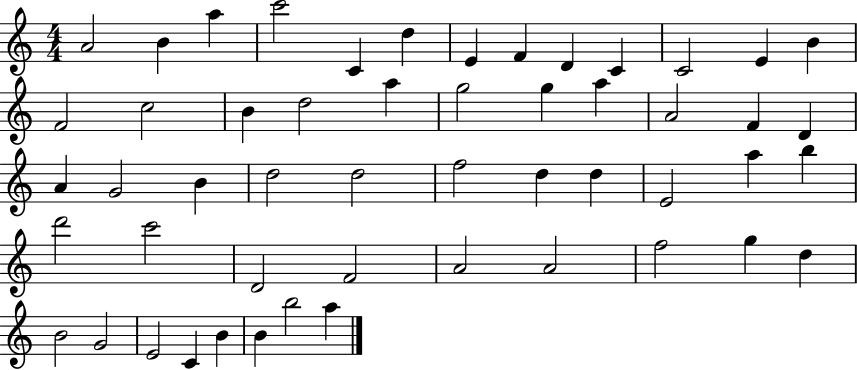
X:1
T:
M:4/4
L:1/8
K:C
A4 B2 a2 | c'4 C2 d2 | E2 F2 D2 C2 | C4 E2 B2 |
F4 c4 | B2 d4 a2 | g4 g2 a2 | A4 F2 D2 |
A2 G4 B2 | d4 d4 | f4 d2 d2 | E4 a2 b2 |
d'4 c'4 | D4 F4 | A4 A4 | f4 g2 d2 |
B4 G4 | E4 C2 B2 | B2 b4 a2 |]